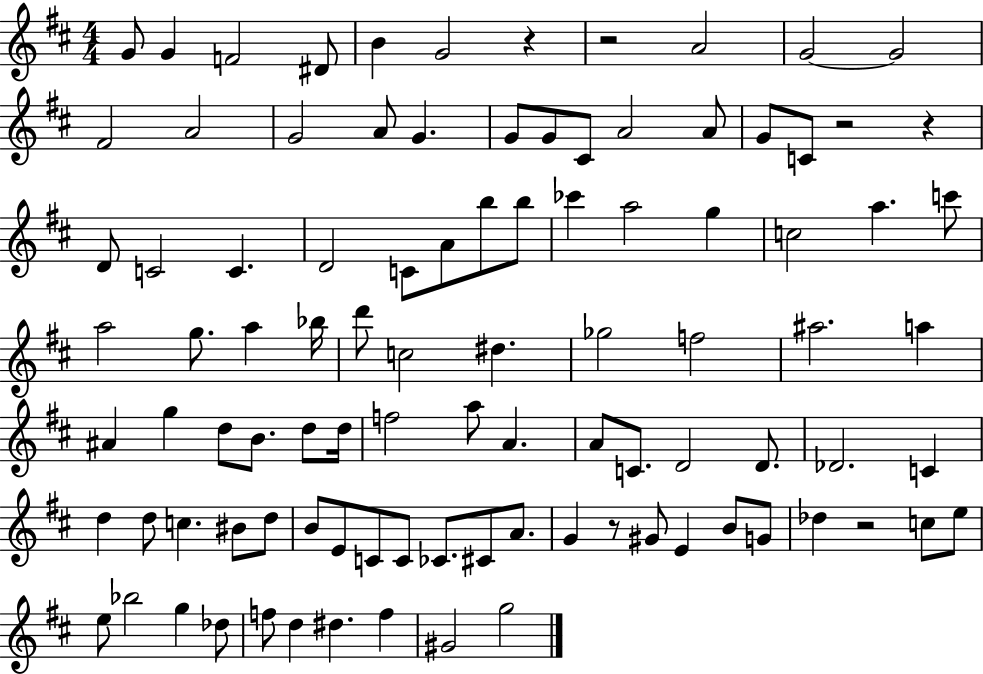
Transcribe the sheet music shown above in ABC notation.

X:1
T:
M:4/4
L:1/8
K:D
G G2 =F4 ^D | B2 G4 z2 | z4 A4 | G4- G4 |
F4 A4 | G4 A G3 | G G C A4 A | G =C z4 z2 |
D =C4 =C3 | D4 =C A b b | _c'2 a4 g2 | =c4 a3 =c' |
a4 g3/2 a2 _b/2 | d' =c4 ^d3 | _g4 =f4 | ^a6 =a2 |
^A2 g2 d B3/2 d d/2 | =f4 a A3 | A =C3/2 D4 D3/2 | _D6 =C2 |
d2 d =c3 ^B d | B E =C =C _C3/2 ^C A3/2 | G2 z ^G E2 B =G | _d2 z4 =c e |
e _b4 g2 _d | =f d2 ^d3 =f2 | ^G4 =g4 |]